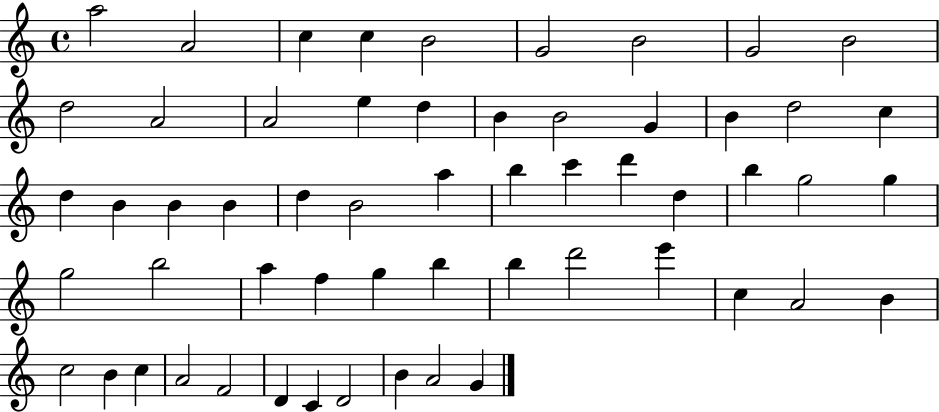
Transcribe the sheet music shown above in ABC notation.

X:1
T:
M:C
L:1/8
K:C
a4 A4 | c2 c2 B4 | G4 B4 | G4 B4 |
d4 A4 | A4 e2 d2 | B2 B4 G2 | B2 d4 c2 |
d2 B2 B2 B2 | d2 B4 a2 | b2 c'2 d'2 d2 | b2 g4 g2 |
g4 b4 | a2 f2 g2 b2 | b2 d'4 e'2 | c2 A4 B2 |
c4 B2 c2 | A4 F4 | D2 C2 D4 | B2 A4 G2 |]